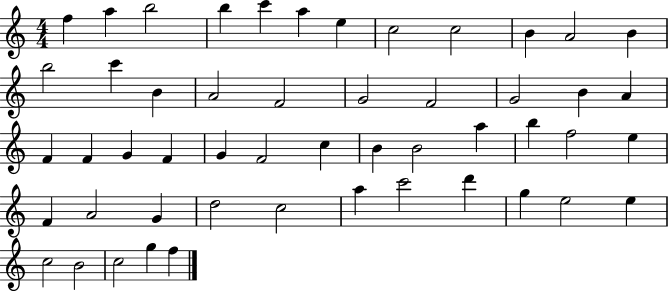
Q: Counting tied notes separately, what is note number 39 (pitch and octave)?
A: D5